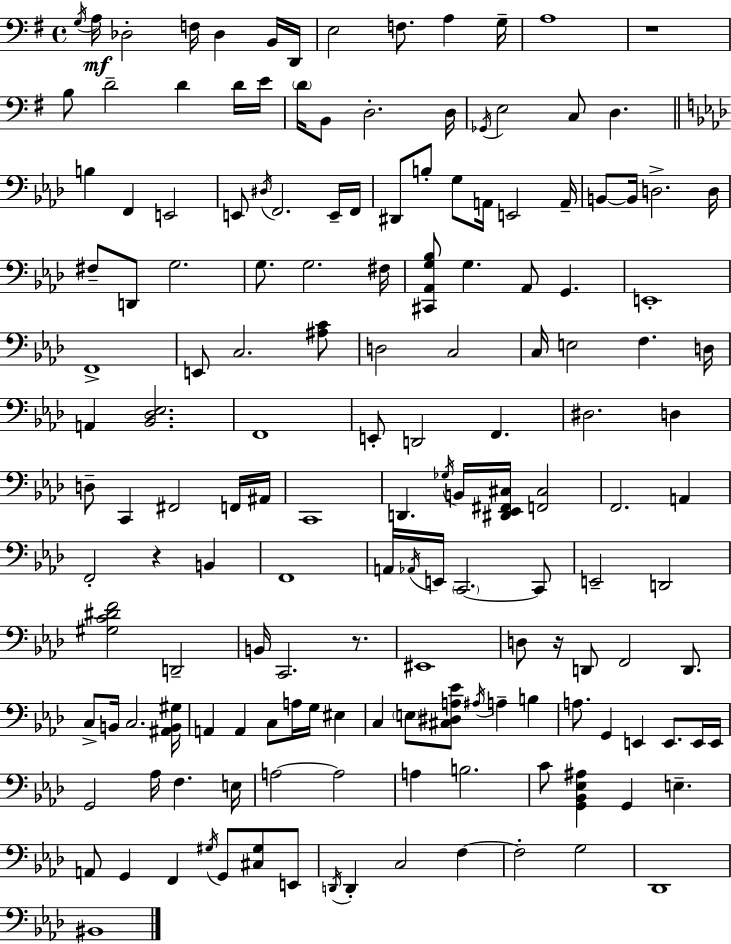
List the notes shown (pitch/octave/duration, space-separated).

{G3/s} A3/s Db3/h F3/s Db3/q B2/s D2/s E3/h F3/e. A3/q G3/s A3/w R/w B3/e D4/h D4/q D4/s E4/s D4/s B2/e D3/h. D3/s {Gb2/s} E3/h C3/e D3/q. B3/q F2/q E2/h E2/e {D#3/s} F2/h. E2/s F2/s D#2/e B3/e G3/e A2/s E2/h A2/s B2/e B2/s D3/h. D3/s F#3/e D2/e G3/h. G3/e. G3/h. F#3/s [C#2,Ab2,G3,Bb3]/e G3/q. Ab2/e G2/q. E2/w F2/w E2/e C3/h. [A#3,C4]/e D3/h C3/h C3/s E3/h F3/q. D3/s A2/q [Bb2,Db3,Eb3]/h. F2/w E2/e D2/h F2/q. D#3/h. D3/q D3/e C2/q F#2/h F2/s A#2/s C2/w D2/q. {Gb3/s} B2/s [D#2,Eb2,F#2,C#3]/s [F2,C#3]/h F2/h. A2/q F2/h R/q B2/q F2/w A2/s {Ab2/s} E2/s C2/h. C2/e E2/h D2/h [G#3,C4,D#4,F4]/h D2/h B2/s C2/h. R/e. E#2/w D3/e R/s D2/e F2/h D2/e. C3/e B2/s C3/h. [A#2,B2,G#3]/s A2/q A2/q C3/e A3/s G3/s E#3/q C3/q E3/e [C#3,D#3,A3,Eb4]/e {A#3/s} A3/q B3/q A3/e. G2/q E2/q E2/e. E2/s E2/s G2/h Ab3/s F3/q. E3/s A3/h A3/h A3/q B3/h. C4/e [G2,Bb2,Eb3,A#3]/q G2/q E3/q. A2/e G2/q F2/q {G#3/s} G2/e [C#3,G#3]/e E2/e {D2/s} D2/q C3/h F3/q F3/h G3/h Db2/w B#2/w